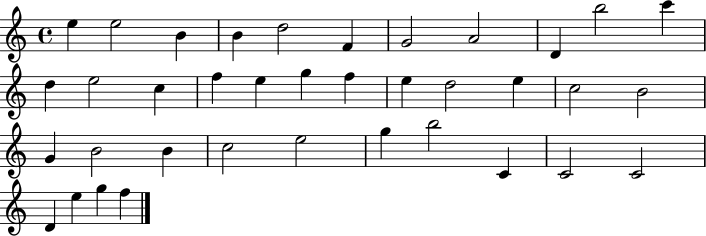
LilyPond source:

{
  \clef treble
  \time 4/4
  \defaultTimeSignature
  \key c \major
  e''4 e''2 b'4 | b'4 d''2 f'4 | g'2 a'2 | d'4 b''2 c'''4 | \break d''4 e''2 c''4 | f''4 e''4 g''4 f''4 | e''4 d''2 e''4 | c''2 b'2 | \break g'4 b'2 b'4 | c''2 e''2 | g''4 b''2 c'4 | c'2 c'2 | \break d'4 e''4 g''4 f''4 | \bar "|."
}